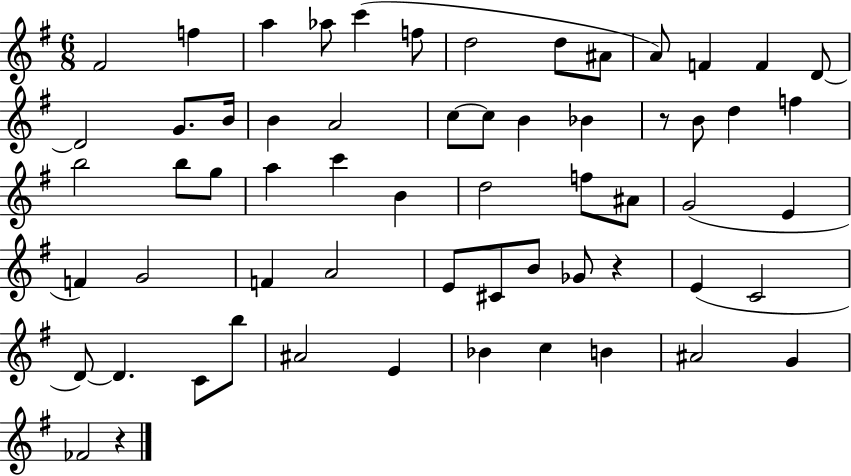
F#4/h F5/q A5/q Ab5/e C6/q F5/e D5/h D5/e A#4/e A4/e F4/q F4/q D4/e D4/h G4/e. B4/s B4/q A4/h C5/e C5/e B4/q Bb4/q R/e B4/e D5/q F5/q B5/h B5/e G5/e A5/q C6/q B4/q D5/h F5/e A#4/e G4/h E4/q F4/q G4/h F4/q A4/h E4/e C#4/e B4/e Gb4/e R/q E4/q C4/h D4/e D4/q. C4/e B5/e A#4/h E4/q Bb4/q C5/q B4/q A#4/h G4/q Fb4/h R/q